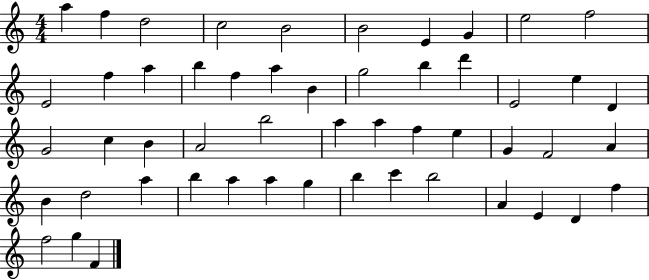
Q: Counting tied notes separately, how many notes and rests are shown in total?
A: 52